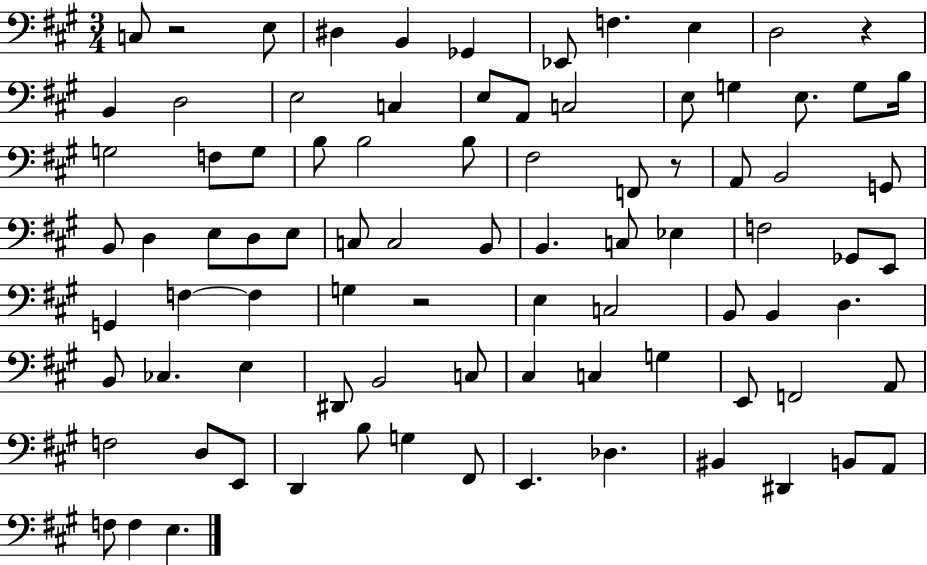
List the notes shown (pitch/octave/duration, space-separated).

C3/e R/h E3/e D#3/q B2/q Gb2/q Eb2/e F3/q. E3/q D3/h R/q B2/q D3/h E3/h C3/q E3/e A2/e C3/h E3/e G3/q E3/e. G3/e B3/s G3/h F3/e G3/e B3/e B3/h B3/e F#3/h F2/e R/e A2/e B2/h G2/e B2/e D3/q E3/e D3/e E3/e C3/e C3/h B2/e B2/q. C3/e Eb3/q F3/h Gb2/e E2/e G2/q F3/q F3/q G3/q R/h E3/q C3/h B2/e B2/q D3/q. B2/e Cb3/q. E3/q D#2/e B2/h C3/e C#3/q C3/q G3/q E2/e F2/h A2/e F3/h D3/e E2/e D2/q B3/e G3/q F#2/e E2/q. Db3/q. B#2/q D#2/q B2/e A2/e F3/e F3/q E3/q.